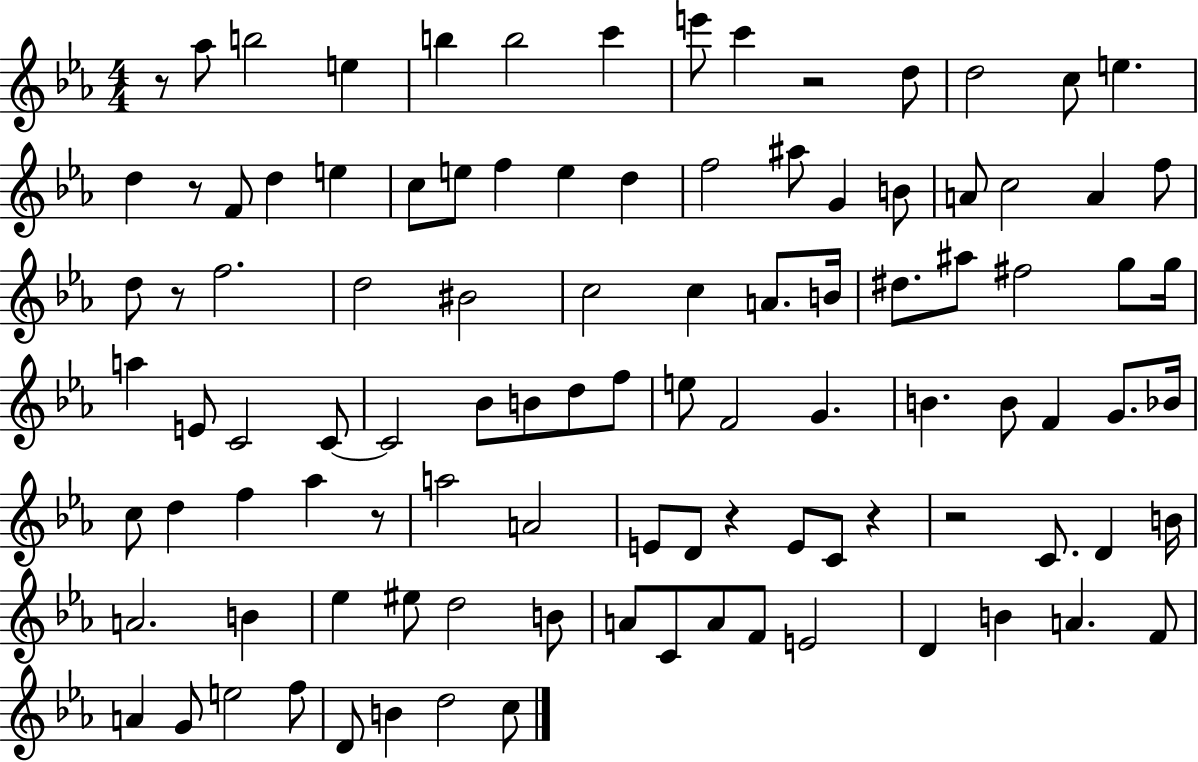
R/e Ab5/e B5/h E5/q B5/q B5/h C6/q E6/e C6/q R/h D5/e D5/h C5/e E5/q. D5/q R/e F4/e D5/q E5/q C5/e E5/e F5/q E5/q D5/q F5/h A#5/e G4/q B4/e A4/e C5/h A4/q F5/e D5/e R/e F5/h. D5/h B#4/h C5/h C5/q A4/e. B4/s D#5/e. A#5/e F#5/h G5/e G5/s A5/q E4/e C4/h C4/e C4/h Bb4/e B4/e D5/e F5/e E5/e F4/h G4/q. B4/q. B4/e F4/q G4/e. Bb4/s C5/e D5/q F5/q Ab5/q R/e A5/h A4/h E4/e D4/e R/q E4/e C4/e R/q R/h C4/e. D4/q B4/s A4/h. B4/q Eb5/q E#5/e D5/h B4/e A4/e C4/e A4/e F4/e E4/h D4/q B4/q A4/q. F4/e A4/q G4/e E5/h F5/e D4/e B4/q D5/h C5/e